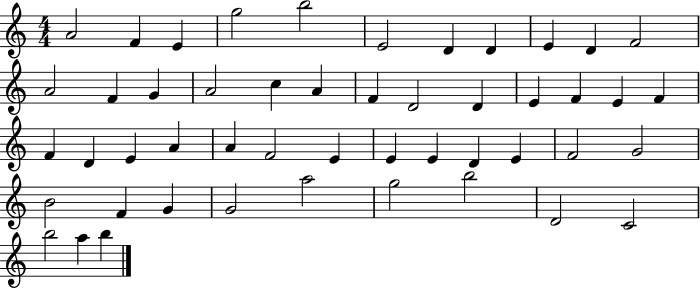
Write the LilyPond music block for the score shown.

{
  \clef treble
  \numericTimeSignature
  \time 4/4
  \key c \major
  a'2 f'4 e'4 | g''2 b''2 | e'2 d'4 d'4 | e'4 d'4 f'2 | \break a'2 f'4 g'4 | a'2 c''4 a'4 | f'4 d'2 d'4 | e'4 f'4 e'4 f'4 | \break f'4 d'4 e'4 a'4 | a'4 f'2 e'4 | e'4 e'4 d'4 e'4 | f'2 g'2 | \break b'2 f'4 g'4 | g'2 a''2 | g''2 b''2 | d'2 c'2 | \break b''2 a''4 b''4 | \bar "|."
}